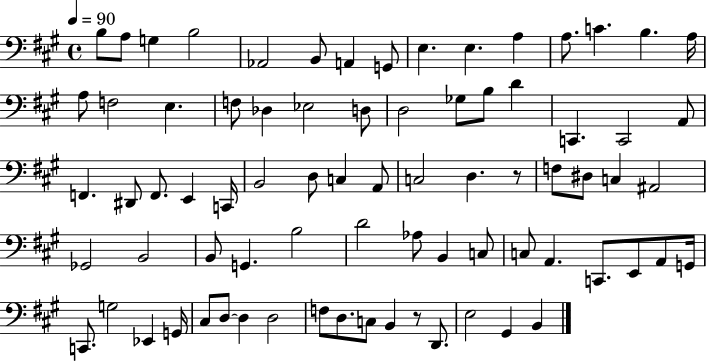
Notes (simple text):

B3/e A3/e G3/q B3/h Ab2/h B2/e A2/q G2/e E3/q. E3/q. A3/q A3/e. C4/q. B3/q. A3/s A3/e F3/h E3/q. F3/e Db3/q Eb3/h D3/e D3/h Gb3/e B3/e D4/q C2/q. C2/h A2/e F2/q. D#2/e F2/e. E2/q C2/s B2/h D3/e C3/q A2/e C3/h D3/q. R/e F3/e D#3/e C3/q A#2/h Gb2/h B2/h B2/e G2/q. B3/h D4/h Ab3/e B2/q C3/e C3/e A2/q. C2/e. E2/e A2/e G2/s C2/e. G3/h Eb2/q G2/s C#3/e D3/e D3/q D3/h F3/e D3/e. C3/e B2/q R/e D2/e. E3/h G#2/q B2/q